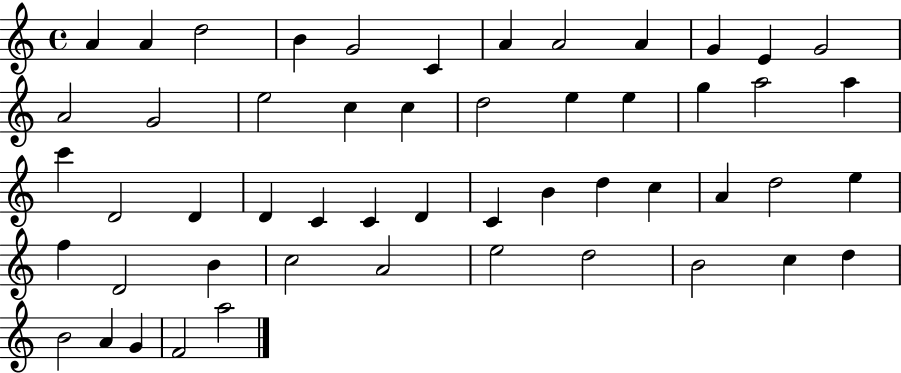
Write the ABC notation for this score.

X:1
T:
M:C
L:1/8
K:C
A2 A2 d4 | B2 G4 C2 | A2 A4 A2 | G2 E2 G4 |
A4 G4 | e4 c2 c2 | d4 e2 e2 | g2 a4 a2 |
c'2 D4 D2 | D2 C2 C2 D2 | C2 B2 d2 c2 | A2 d4 e2 |
f2 D4 B2 | c4 A4 | e4 d4 | B4 c2 d2 |
B4 A2 G2 | F4 a4 |]